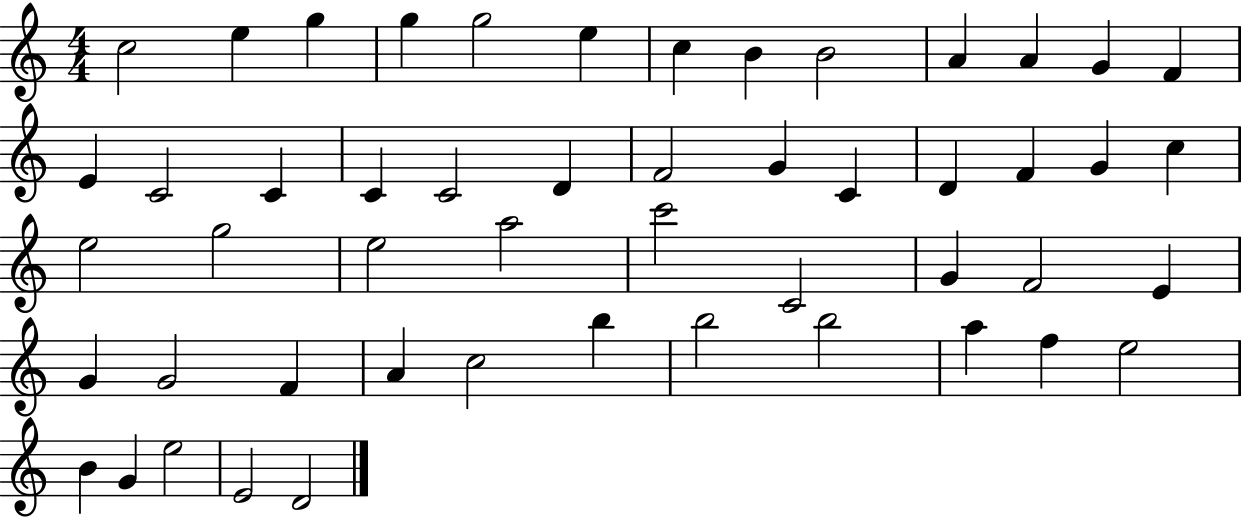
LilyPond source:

{
  \clef treble
  \numericTimeSignature
  \time 4/4
  \key c \major
  c''2 e''4 g''4 | g''4 g''2 e''4 | c''4 b'4 b'2 | a'4 a'4 g'4 f'4 | \break e'4 c'2 c'4 | c'4 c'2 d'4 | f'2 g'4 c'4 | d'4 f'4 g'4 c''4 | \break e''2 g''2 | e''2 a''2 | c'''2 c'2 | g'4 f'2 e'4 | \break g'4 g'2 f'4 | a'4 c''2 b''4 | b''2 b''2 | a''4 f''4 e''2 | \break b'4 g'4 e''2 | e'2 d'2 | \bar "|."
}